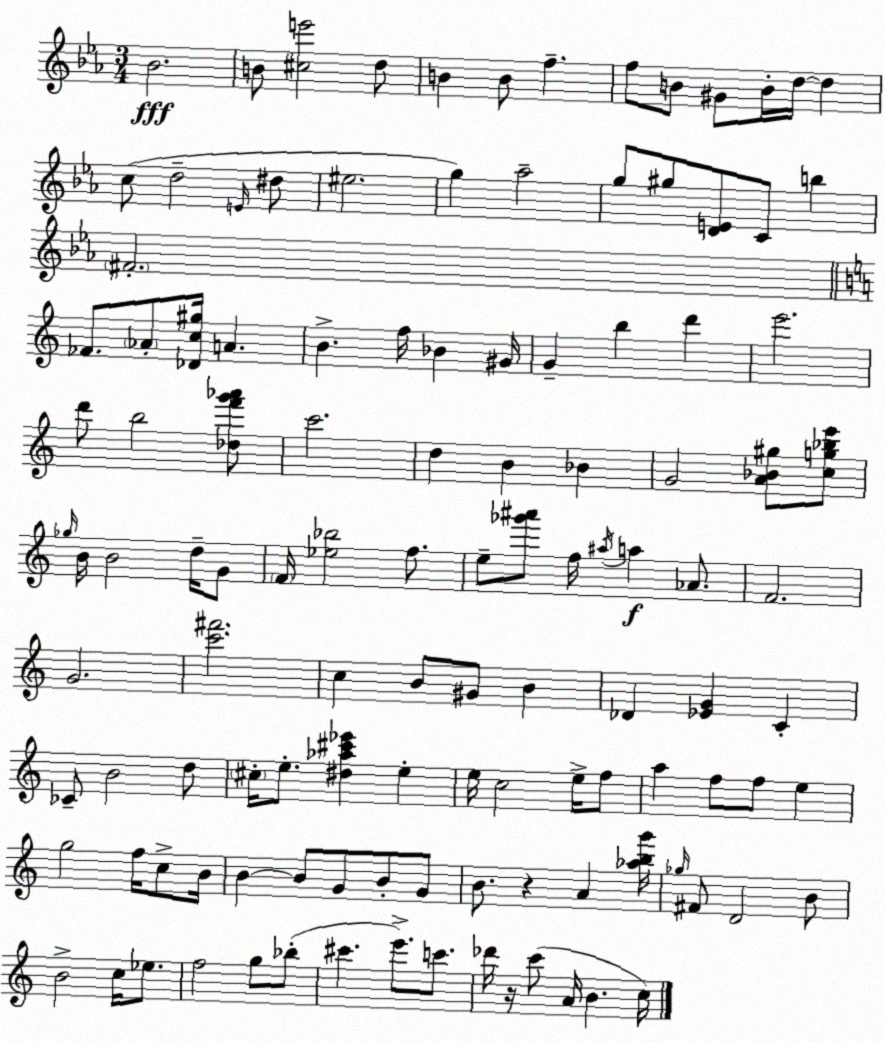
X:1
T:
M:3/4
L:1/8
K:Cm
!fff!B6 | =B [^c=e']4 d | =B2 =B !tenuto!f3 | f =B ^G .=B/2 d/2- d2 |
(c !tenuto!d4 {=E/2} ^d | ^e6 | g2) !tenuto!a4 | g ^g [D=E] C =b2 |
.^F6 ||
K:Am
_F3/2 ._A [_Dc^g]/2 =A3 | !accent!B3 f/2 _B2 ^G/2 | !tenuto!G2 b2 d'2 | e'6 |
d' b4 [_df'g'_a'] | c'6 | d2 B2 _B2 | G4 [A_B^g] [c=g_be'] |
{_g/2} B/2 B4 !tenuto!d/2 =G | F/2 [_e_b]4 f3/2 | !tenuto!e [_g'^a'] f/2 {/^a/2} !f!=a2 _A3/2 | F6 |
G6 | [c'^f']6 | c2 B ^G B2 | _D2 [_EG]2 .C2 |
!tenuto!_C B4 d | .^c/2 .e3/2 [^d_a^c'_e']2 .=e2 | e/2 c4 !accent!e/2 f | a2 f f e2 |
g4 f/2 !accent!c B/2 | B2- B G .B G | B3/2 z2 A2 [_abg']/2 | {_g/2} ^F D4 B |
!accent!B4 c/2 _e3/2 | f4 g (._b | ^c'3 !accent!e'3/2) =c'3/2 | _d'/2 z/2 (c' A/2 B3 c/2) |]